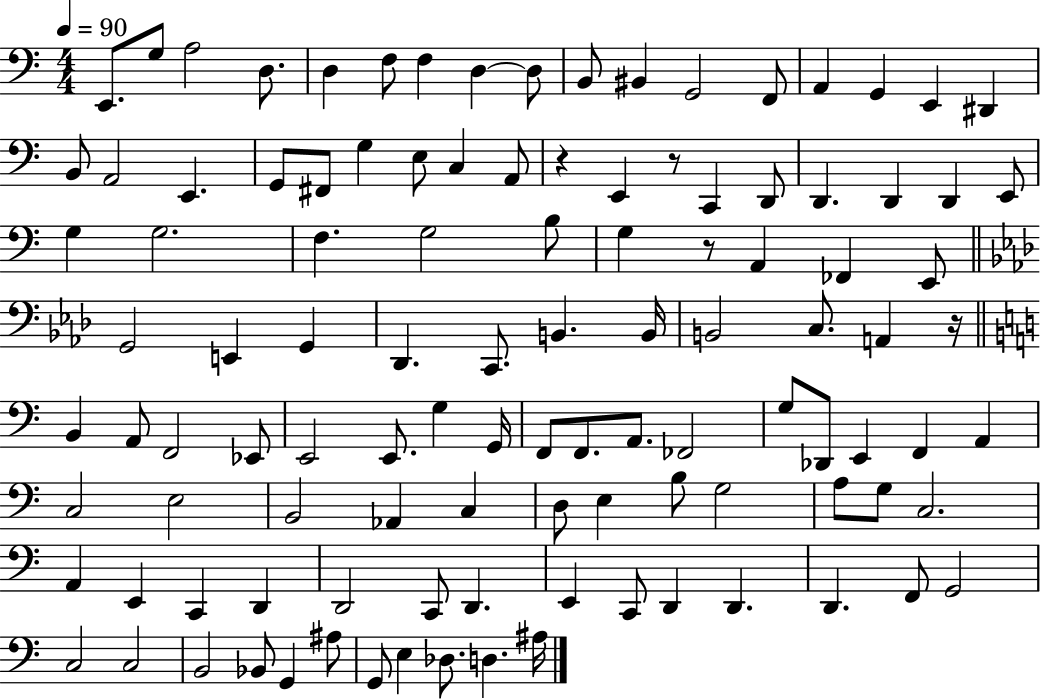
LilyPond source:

{
  \clef bass
  \numericTimeSignature
  \time 4/4
  \key c \major
  \tempo 4 = 90
  e,8. g8 a2 d8. | d4 f8 f4 d4~ d8 | b,8 bis,4 g,2 f,8 | a,4 g,4 e,4 dis,4 | \break b,8 a,2 e,4. | g,8 fis,8 g4 e8 c4 a,8 | r4 e,4 r8 c,4 d,8 | d,4. d,4 d,4 e,8 | \break g4 g2. | f4. g2 b8 | g4 r8 a,4 fes,4 e,8 | \bar "||" \break \key aes \major g,2 e,4 g,4 | des,4. c,8. b,4. b,16 | b,2 c8. a,4 r16 | \bar "||" \break \key c \major b,4 a,8 f,2 ees,8 | e,2 e,8. g4 g,16 | f,8 f,8. a,8. fes,2 | g8 des,8 e,4 f,4 a,4 | \break c2 e2 | b,2 aes,4 c4 | d8 e4 b8 g2 | a8 g8 c2. | \break a,4 e,4 c,4 d,4 | d,2 c,8 d,4. | e,4 c,8 d,4 d,4. | d,4. f,8 g,2 | \break c2 c2 | b,2 bes,8 g,4 ais8 | g,8 e4 des8. d4. ais16 | \bar "|."
}